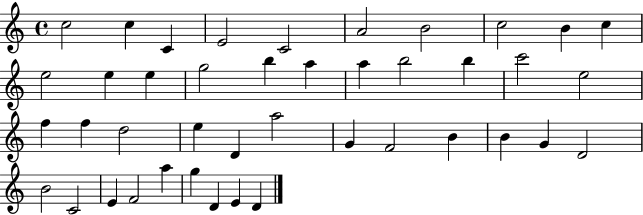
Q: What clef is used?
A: treble